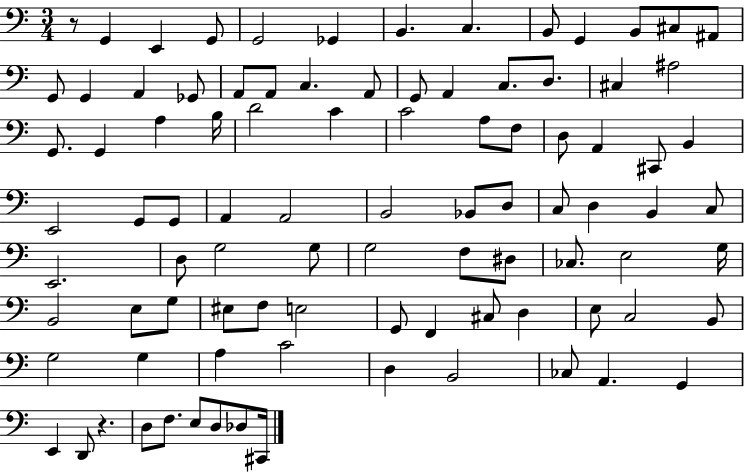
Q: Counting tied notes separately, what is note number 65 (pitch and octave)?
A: E#3